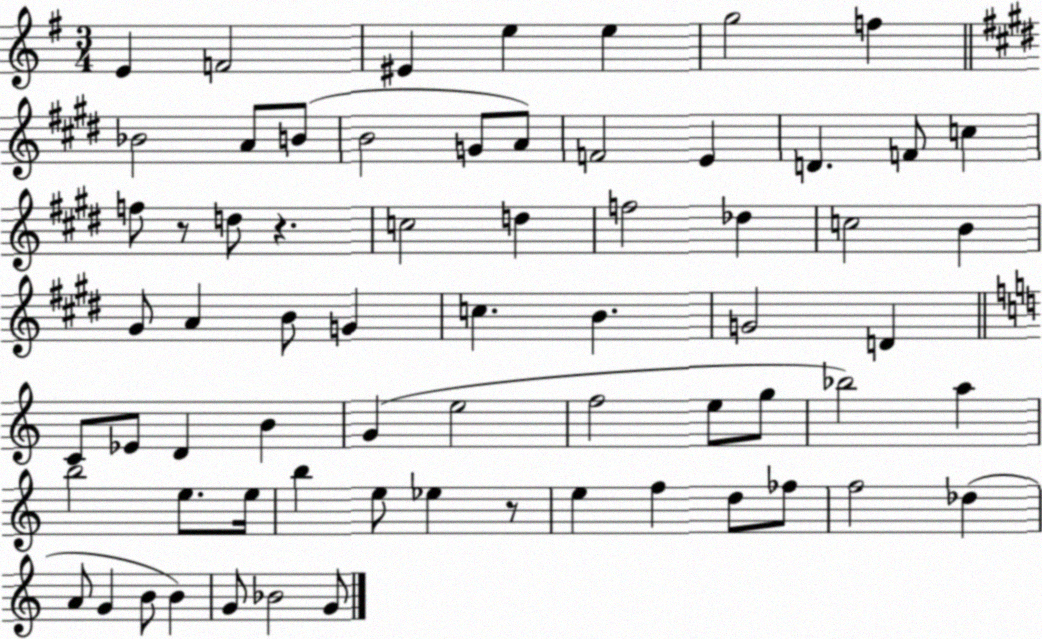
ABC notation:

X:1
T:
M:3/4
L:1/8
K:G
E2 =F4 | ^E2 =e2 =e2 | g4 =f2 ||
K:E
_B4 A (=B | B4 =G A) | =F4 E2 | =D3 =F =c2 |
=f z =d z3 | =c4 =d2 | =f4 _d2 | =c4 B2 |
G A2 B =G2 | =c3 B3 | =G4 =D2 ||
K:C
C _E D2 B2 | (G2 e4 | f4 e g | _b4) a2 |
b4 e3/2 e/2 | b2 e _e2 z | e2 f2 d _f | f4 (_d2 |
A G2 B B2) | G _B4 G |]